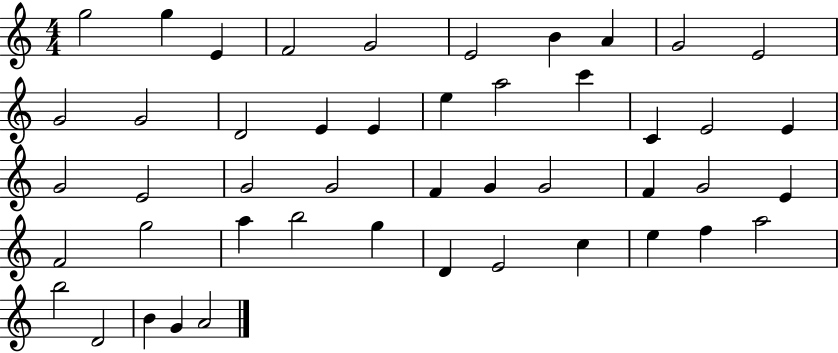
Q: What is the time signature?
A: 4/4